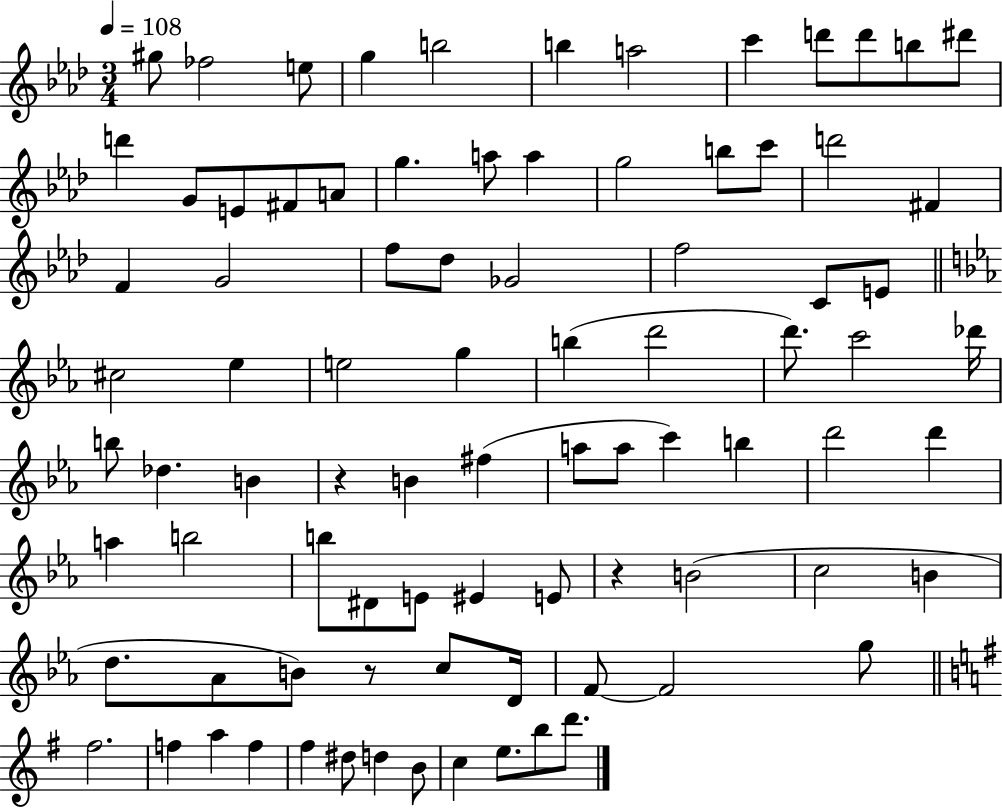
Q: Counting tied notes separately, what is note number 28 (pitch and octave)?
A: F5